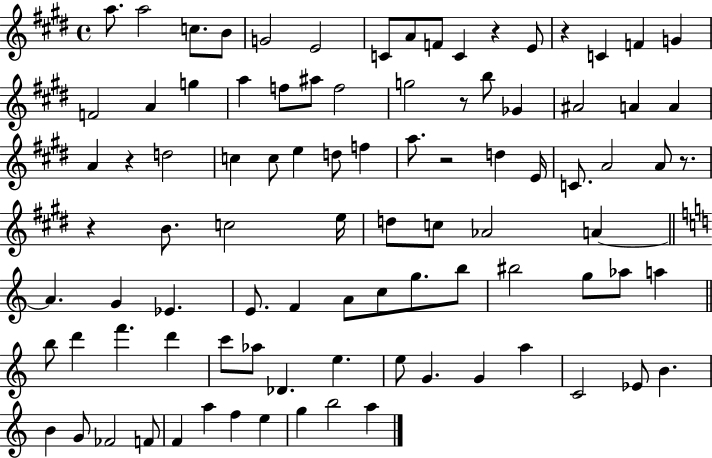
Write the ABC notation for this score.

X:1
T:
M:C
L:1/8
K:E
a3/2 a4 =c3/2 B | =G4 E4 | =C A =F =C2 z2 E | z2 =C2 =F2 =G2 |
=F4 A2 =g2 | a2 =f ^a =f4 | =g4 z b _G2 | ^A4 =A2 =A2 |
A2 z2 =d4 | =c2 =c e2 =d =f2 | a3/2 z4 =d2 E/2 | =C3/2 A4 A z3/2 |
z2 B3/2 =c4 e/2 | =d =c _A4 =A2- ||
K:C
A3 G2 _E3 | E3/2 F2 A c g3/2 b | ^b4 g _a =a2 ||
K:C
b d'2 f'3 d'2 | c' _a _D3 e3 | e G3 G2 a2 | C4 _E B3 |
B2 G _F4 =F | F2 a2 f2 e2 | g2 b4 a2 |]